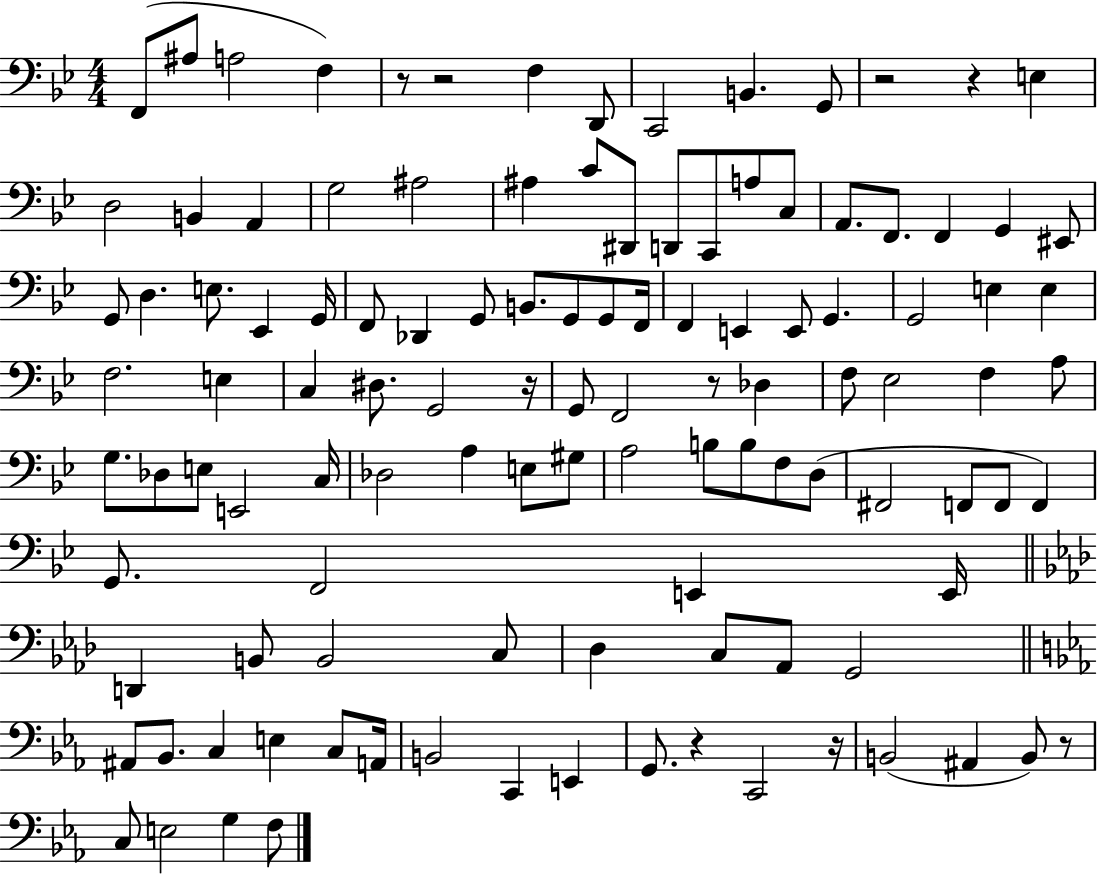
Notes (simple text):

F2/e A#3/e A3/h F3/q R/e R/h F3/q D2/e C2/h B2/q. G2/e R/h R/q E3/q D3/h B2/q A2/q G3/h A#3/h A#3/q C4/e D#2/e D2/e C2/e A3/e C3/e A2/e. F2/e. F2/q G2/q E#2/e G2/e D3/q. E3/e. Eb2/q G2/s F2/e Db2/q G2/e B2/e. G2/e G2/e F2/s F2/q E2/q E2/e G2/q. G2/h E3/q E3/q F3/h. E3/q C3/q D#3/e. G2/h R/s G2/e F2/h R/e Db3/q F3/e Eb3/h F3/q A3/e G3/e. Db3/e E3/e E2/h C3/s Db3/h A3/q E3/e G#3/e A3/h B3/e B3/e F3/e D3/e F#2/h F2/e F2/e F2/q G2/e. F2/h E2/q E2/s D2/q B2/e B2/h C3/e Db3/q C3/e Ab2/e G2/h A#2/e Bb2/e. C3/q E3/q C3/e A2/s B2/h C2/q E2/q G2/e. R/q C2/h R/s B2/h A#2/q B2/e R/e C3/e E3/h G3/q F3/e